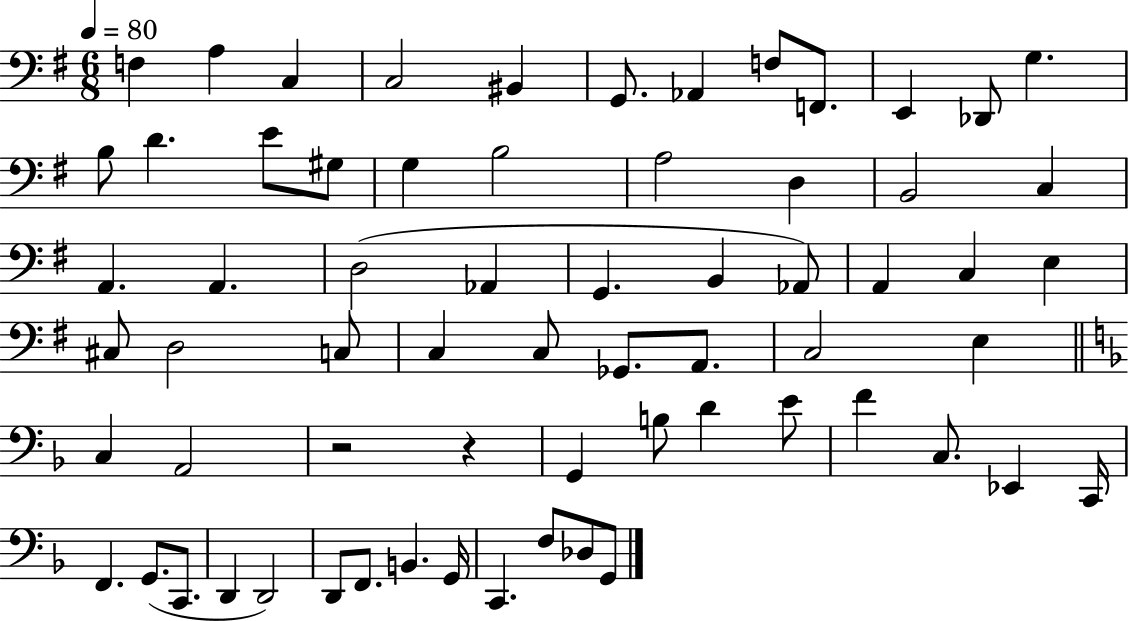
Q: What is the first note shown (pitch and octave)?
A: F3